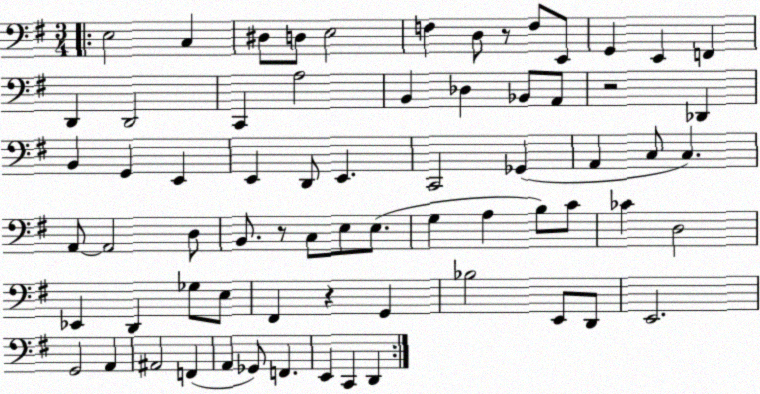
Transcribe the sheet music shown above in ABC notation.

X:1
T:
M:3/4
L:1/8
K:G clef=bass
|: E,4 C,2 | ^D, =D, E,4 | =F,2 D, z =F, E,, | G,,2 E,,2 =F,,2 |
D,,2 D,,4 | C,,2 A,4 | B,,2 _D,2 _B,, A,, | z4 _D,,2 |
B,,2 G,,2 E,,2 | E,,2 D,, E,,3 | C,,4 (_G,,2 | A,,2 C, C,3) |
A,,- A,,4 D, | B,,3/2 z C, E, (E,3/2 | G,2 A,2 B,) C | _C2 D,4 |
_E,,2 D,,2 _G, =E, | F,,2 z2 G,,2 | _B,4 E,, D,, | E,,6 |
G,,4 A,,2 | ^A,,4 (=F,,2 | A,,2 _G,,) =F,,3 | E,,2 C,,2 D,,2 :|